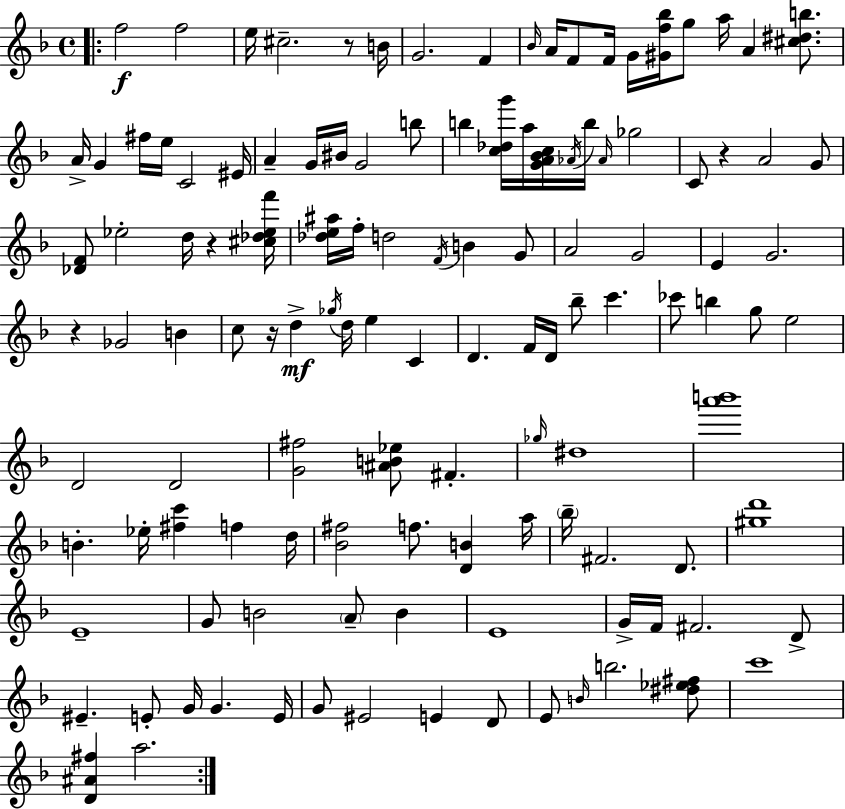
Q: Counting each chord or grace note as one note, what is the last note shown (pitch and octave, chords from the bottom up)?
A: A5